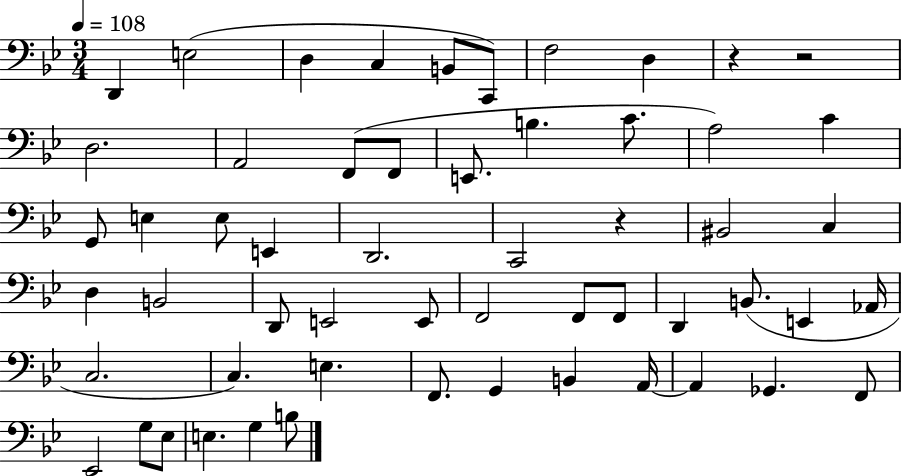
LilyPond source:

{
  \clef bass
  \numericTimeSignature
  \time 3/4
  \key bes \major
  \tempo 4 = 108
  d,4 e2( | d4 c4 b,8 c,8) | f2 d4 | r4 r2 | \break d2. | a,2 f,8( f,8 | e,8. b4. c'8. | a2) c'4 | \break g,8 e4 e8 e,4 | d,2. | c,2 r4 | bis,2 c4 | \break d4 b,2 | d,8 e,2 e,8 | f,2 f,8 f,8 | d,4 b,8.( e,4 aes,16 | \break c2. | c4.) e4. | f,8. g,4 b,4 a,16~ | a,4 ges,4. f,8 | \break ees,2 g8 ees8 | e4. g4 b8 | \bar "|."
}